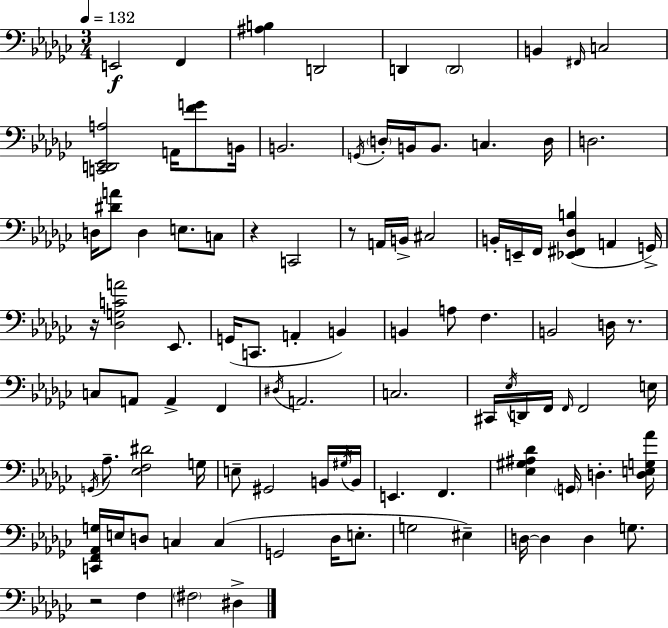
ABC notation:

X:1
T:
M:3/4
L:1/8
Q:1/4=132
K:Ebm clef=bass
!f!=E,,4 F,,2 | [^A,=B,]2 =D,,4 | =D,,2 =D,,4 | =B,,2 {^F,,/2} =C,4 |
[=C,,=D,,E,,=A,]4 =A,,/2 [F=G] =B,,/2 | =B,,6 | {/=G,,/2} .=D,/2 =B,,/2 =B,,3/2 =C,3 =D,/2 | =D,6 |
=D,/2 [^D=A] =D,2 =E,3/2 =C, | z2 =C,,4 | z =A,,/2 !accent!=B,,/2 ^C,4 | .=B,,/2 !tenuto!=E,,/2 F,,/2 ([_E,,^F,,D,=B,]2 =A,,2 !accent!=G,,/2) |
z/2 [D,=G,=C=A]4 E,,3/2 | (=G,,/2 =C,,3/2 .=A,,2 =B,,2) | =B,,2 =A, F,3 | =B,,4 =D,/2 z3/2 |
=C, =A,, !accent!=A,,2 F,,2 | {/^D,/2} =A,,6 | =C,6 | ^C,,/2 {/E,/2} =D,,/2 F,,/2 {F,,/2} F,,4 =E,/2 |
{/=G,,/2} !tenuto!A,3/2 [E,F,^D]4 =G,/2 | !tenuto!=E, ^G,,4 =B,,/2 {/^G,/2} =B,,/2 | =E,,3 F,,3 | [E,^G,^A,D]2 =G,,/2 .=D,3 [=D,=E,=G,_A]/2 |
[=C,,F,,A,,=G,]/2 =E,/2 =D, =C,2 (=C,2 | =G,,4 D,/2 .=E,3/2 | =G,4 !tenuto!^E,2) | =D,/2- =D,2 =D,2 =G,3/2 |
z4 F,2 | ^F,4 !accent!^D,2 |]